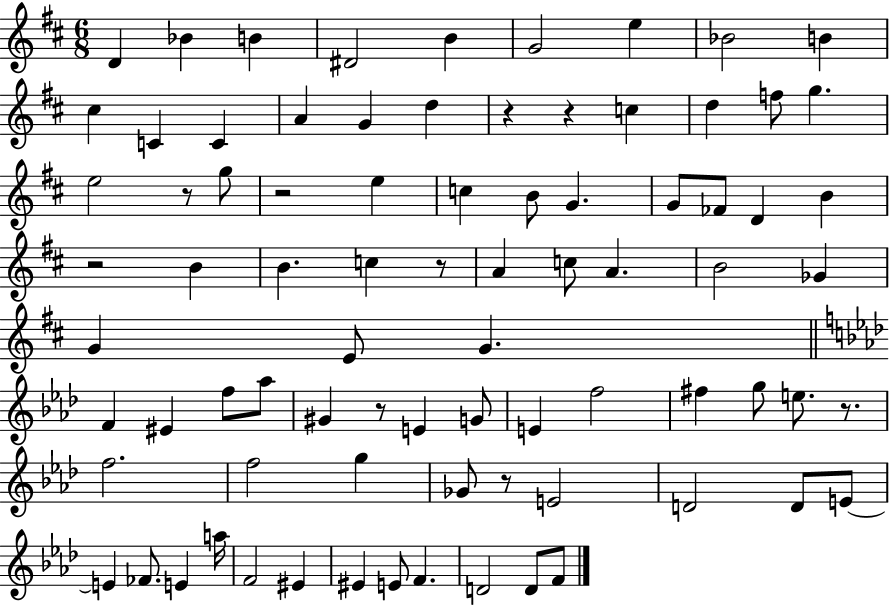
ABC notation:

X:1
T:
M:6/8
L:1/8
K:D
D2 _B2 =B2 | ^D4 B2 | G4 e2 | _B4 =B2 |
c2 =C2 =C2 | A2 G2 d2 | z2 z2 =c2 | d2 =f g3 |
e4 z g | z4 e2 | =c2 B G3 | G _F D2 B2 |
z4 B2 | B3 =c2 z | A2 =c A3 | B4 _G2 |
G2 E G3 ||
K:Ab
F2 ^E2 f a | ^G2 z =E2 =G | =E2 f4 | ^f2 g =e3/2 z3/2 |
f6 | f4 g2 | _G z =E4 | =D4 =D =E- |
=E2 _F3/2 =E2 =a/2 | F4 ^E2 | ^E2 =E F3 | =D4 =D F |]